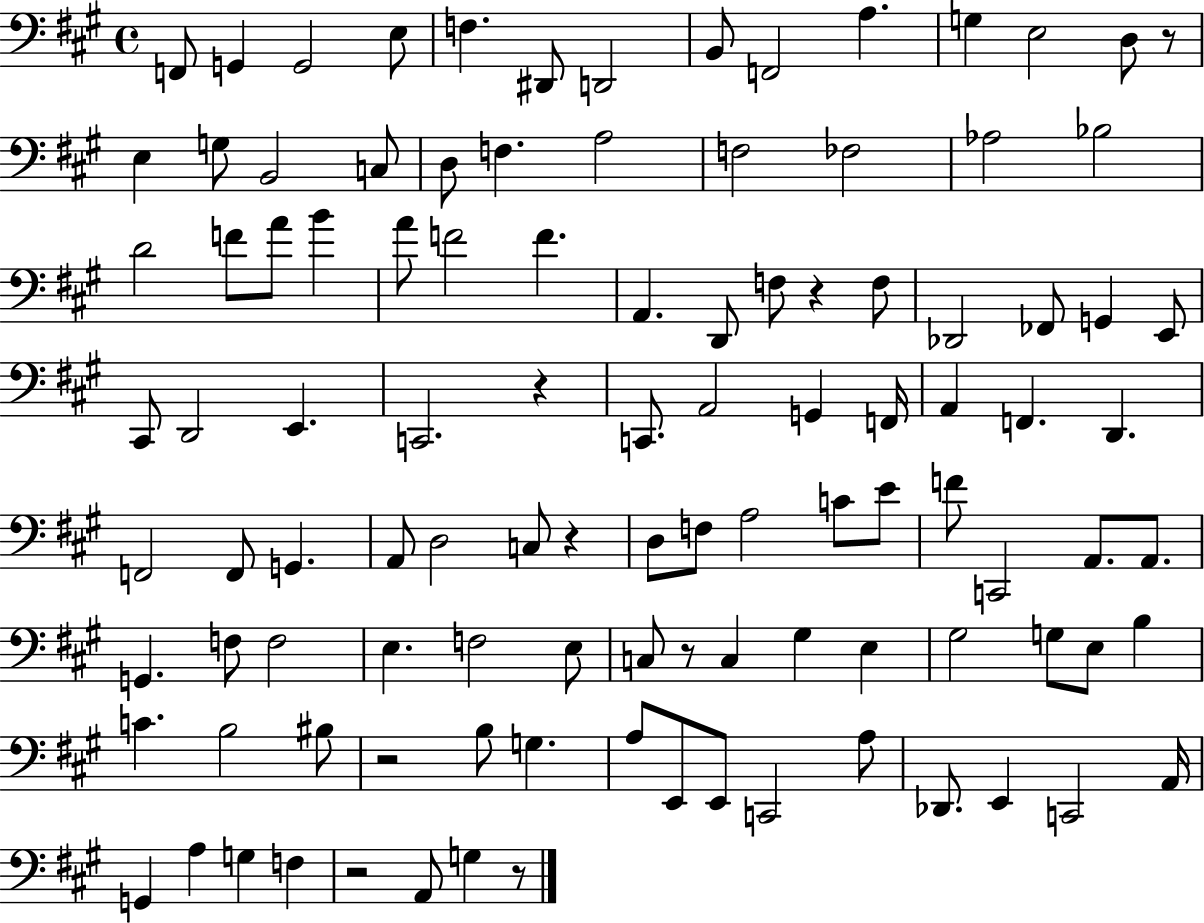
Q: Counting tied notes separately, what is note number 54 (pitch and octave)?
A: A2